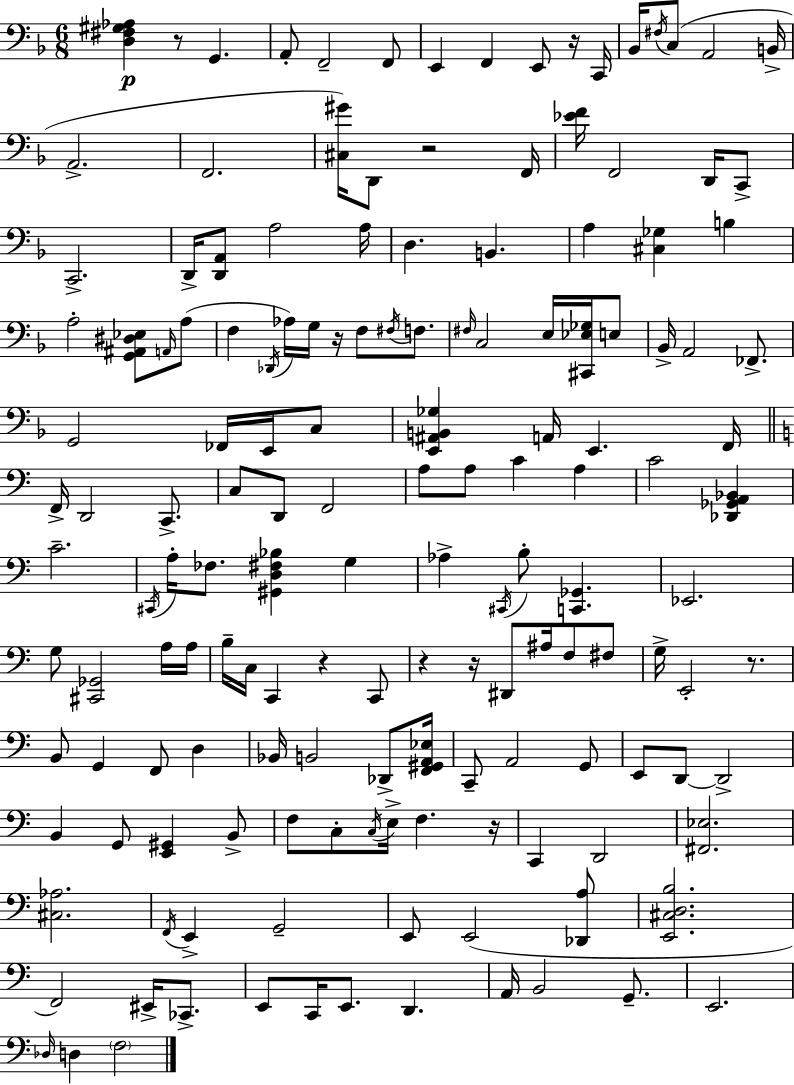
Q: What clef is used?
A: bass